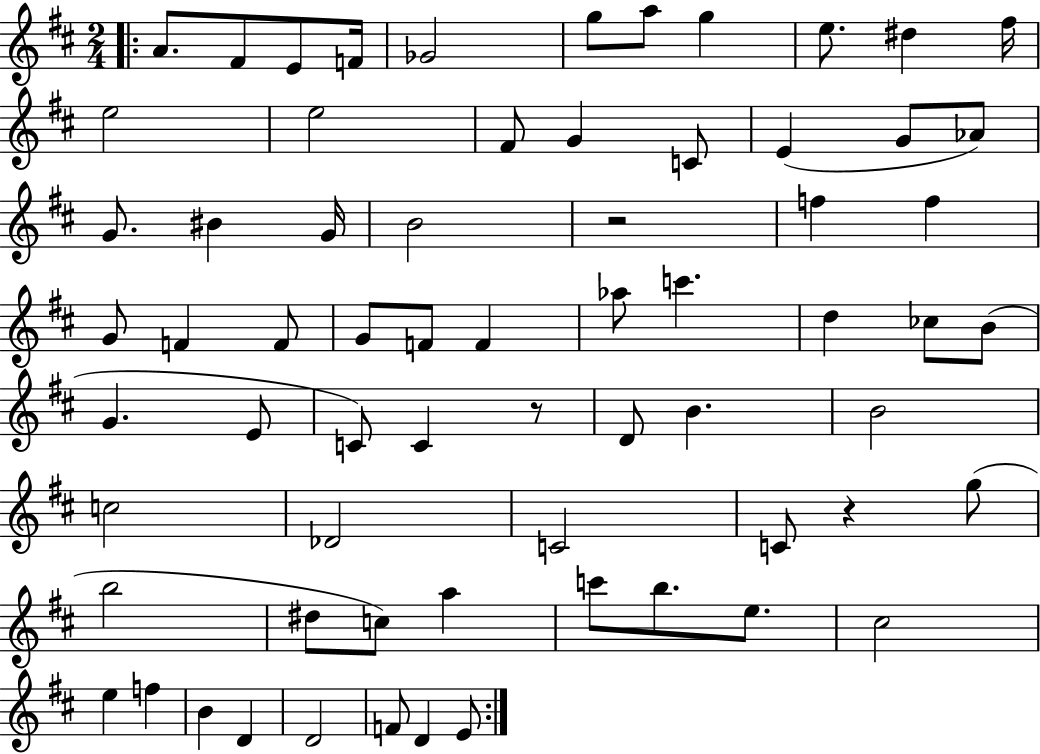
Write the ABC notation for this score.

X:1
T:
M:2/4
L:1/8
K:D
|: A3/2 F E =F/2 | _G4 | g a g2 | e3/2 ^d2 f/2 |
e4 | e4 | F G2 =C | (E2 G _A) |
G3/2 ^B2 G/2 | B4 | z4 | =f2 =f2 |
G =F2 =F | G =F =F2 | _a =c'3 | d2 _c (B |
G3 E | =C) =C2 z | D B3 | B4 |
=c4 | _D4 | =C4 | =C z2 (g |
b4 | ^d =c) a2 | =c' b3/2 e3/2 | c4 |
e2 =f2 | B2 D2 | D4 | =F D2 E :|